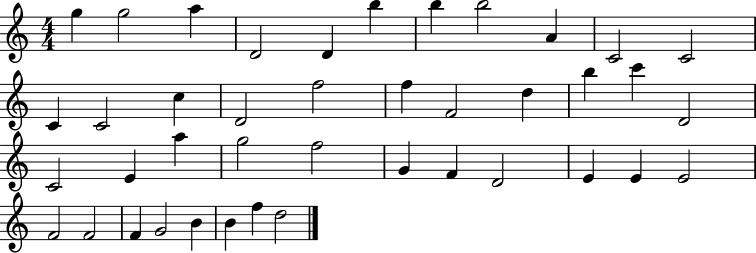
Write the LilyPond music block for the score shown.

{
  \clef treble
  \numericTimeSignature
  \time 4/4
  \key c \major
  g''4 g''2 a''4 | d'2 d'4 b''4 | b''4 b''2 a'4 | c'2 c'2 | \break c'4 c'2 c''4 | d'2 f''2 | f''4 f'2 d''4 | b''4 c'''4 d'2 | \break c'2 e'4 a''4 | g''2 f''2 | g'4 f'4 d'2 | e'4 e'4 e'2 | \break f'2 f'2 | f'4 g'2 b'4 | b'4 f''4 d''2 | \bar "|."
}